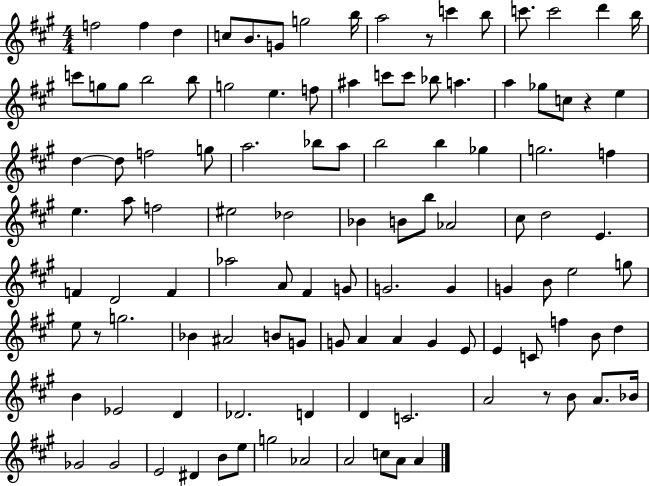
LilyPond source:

{
  \clef treble
  \numericTimeSignature
  \time 4/4
  \key a \major
  f''2 f''4 d''4 | c''8 b'8. g'8 g''2 b''16 | a''2 r8 c'''4 b''8 | c'''8. c'''2 d'''4 b''16 | \break c'''8 g''8 g''8 b''2 b''8 | g''2 e''4. f''8 | ais''4 c'''8 c'''8 bes''8 a''4. | a''4 ges''8 c''8 r4 e''4 | \break d''4~ d''8 f''2 g''8 | a''2. bes''8 a''8 | b''2 b''4 ges''4 | g''2. f''4 | \break e''4. a''8 f''2 | eis''2 des''2 | bes'4 b'8 b''8 aes'2 | cis''8 d''2 e'4. | \break f'4 d'2 f'4 | aes''2 a'8 fis'4 g'8 | g'2. g'4 | g'4 b'8 e''2 g''8 | \break e''8 r8 g''2. | bes'4 ais'2 b'8 g'8 | g'8 a'4 a'4 g'4 e'8 | e'4 c'8 f''4 b'8 d''4 | \break b'4 ees'2 d'4 | des'2. d'4 | d'4 c'2. | a'2 r8 b'8 a'8. bes'16 | \break ges'2 ges'2 | e'2 dis'4 b'8 e''8 | g''2 aes'2 | a'2 c''8 a'8 a'4 | \break \bar "|."
}